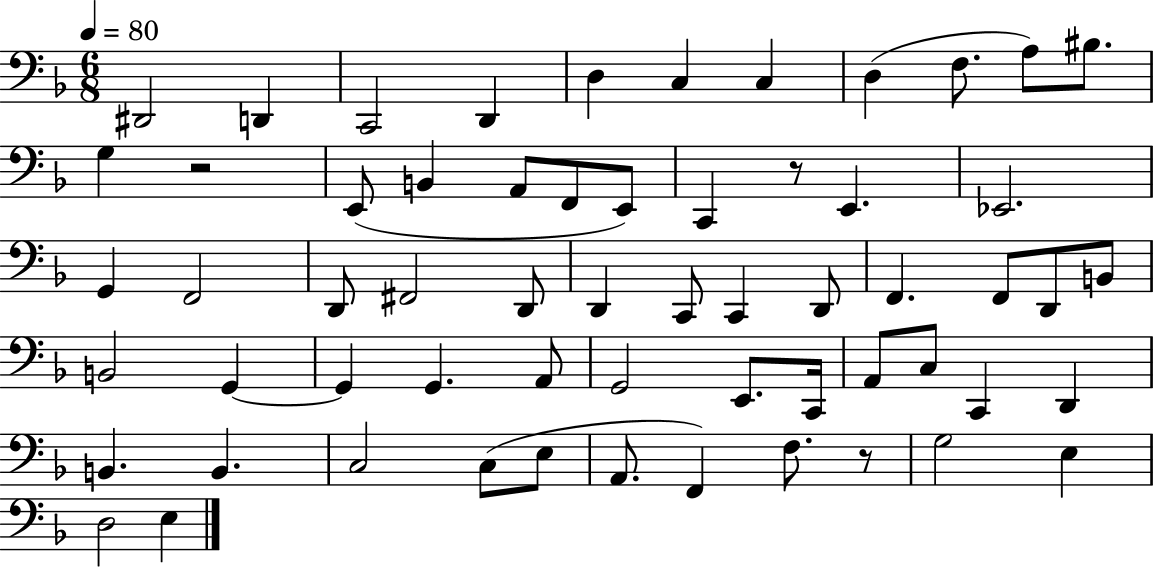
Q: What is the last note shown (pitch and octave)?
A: E3